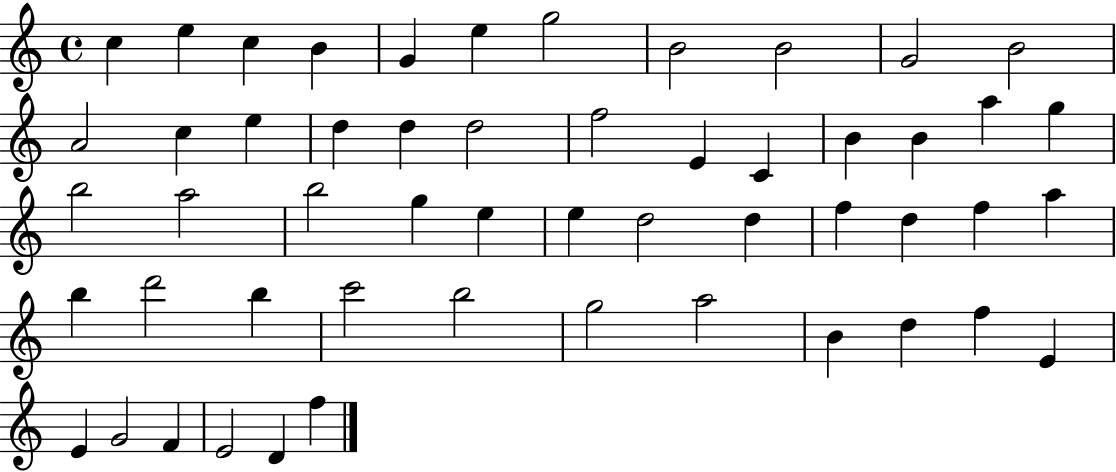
C5/q E5/q C5/q B4/q G4/q E5/q G5/h B4/h B4/h G4/h B4/h A4/h C5/q E5/q D5/q D5/q D5/h F5/h E4/q C4/q B4/q B4/q A5/q G5/q B5/h A5/h B5/h G5/q E5/q E5/q D5/h D5/q F5/q D5/q F5/q A5/q B5/q D6/h B5/q C6/h B5/h G5/h A5/h B4/q D5/q F5/q E4/q E4/q G4/h F4/q E4/h D4/q F5/q